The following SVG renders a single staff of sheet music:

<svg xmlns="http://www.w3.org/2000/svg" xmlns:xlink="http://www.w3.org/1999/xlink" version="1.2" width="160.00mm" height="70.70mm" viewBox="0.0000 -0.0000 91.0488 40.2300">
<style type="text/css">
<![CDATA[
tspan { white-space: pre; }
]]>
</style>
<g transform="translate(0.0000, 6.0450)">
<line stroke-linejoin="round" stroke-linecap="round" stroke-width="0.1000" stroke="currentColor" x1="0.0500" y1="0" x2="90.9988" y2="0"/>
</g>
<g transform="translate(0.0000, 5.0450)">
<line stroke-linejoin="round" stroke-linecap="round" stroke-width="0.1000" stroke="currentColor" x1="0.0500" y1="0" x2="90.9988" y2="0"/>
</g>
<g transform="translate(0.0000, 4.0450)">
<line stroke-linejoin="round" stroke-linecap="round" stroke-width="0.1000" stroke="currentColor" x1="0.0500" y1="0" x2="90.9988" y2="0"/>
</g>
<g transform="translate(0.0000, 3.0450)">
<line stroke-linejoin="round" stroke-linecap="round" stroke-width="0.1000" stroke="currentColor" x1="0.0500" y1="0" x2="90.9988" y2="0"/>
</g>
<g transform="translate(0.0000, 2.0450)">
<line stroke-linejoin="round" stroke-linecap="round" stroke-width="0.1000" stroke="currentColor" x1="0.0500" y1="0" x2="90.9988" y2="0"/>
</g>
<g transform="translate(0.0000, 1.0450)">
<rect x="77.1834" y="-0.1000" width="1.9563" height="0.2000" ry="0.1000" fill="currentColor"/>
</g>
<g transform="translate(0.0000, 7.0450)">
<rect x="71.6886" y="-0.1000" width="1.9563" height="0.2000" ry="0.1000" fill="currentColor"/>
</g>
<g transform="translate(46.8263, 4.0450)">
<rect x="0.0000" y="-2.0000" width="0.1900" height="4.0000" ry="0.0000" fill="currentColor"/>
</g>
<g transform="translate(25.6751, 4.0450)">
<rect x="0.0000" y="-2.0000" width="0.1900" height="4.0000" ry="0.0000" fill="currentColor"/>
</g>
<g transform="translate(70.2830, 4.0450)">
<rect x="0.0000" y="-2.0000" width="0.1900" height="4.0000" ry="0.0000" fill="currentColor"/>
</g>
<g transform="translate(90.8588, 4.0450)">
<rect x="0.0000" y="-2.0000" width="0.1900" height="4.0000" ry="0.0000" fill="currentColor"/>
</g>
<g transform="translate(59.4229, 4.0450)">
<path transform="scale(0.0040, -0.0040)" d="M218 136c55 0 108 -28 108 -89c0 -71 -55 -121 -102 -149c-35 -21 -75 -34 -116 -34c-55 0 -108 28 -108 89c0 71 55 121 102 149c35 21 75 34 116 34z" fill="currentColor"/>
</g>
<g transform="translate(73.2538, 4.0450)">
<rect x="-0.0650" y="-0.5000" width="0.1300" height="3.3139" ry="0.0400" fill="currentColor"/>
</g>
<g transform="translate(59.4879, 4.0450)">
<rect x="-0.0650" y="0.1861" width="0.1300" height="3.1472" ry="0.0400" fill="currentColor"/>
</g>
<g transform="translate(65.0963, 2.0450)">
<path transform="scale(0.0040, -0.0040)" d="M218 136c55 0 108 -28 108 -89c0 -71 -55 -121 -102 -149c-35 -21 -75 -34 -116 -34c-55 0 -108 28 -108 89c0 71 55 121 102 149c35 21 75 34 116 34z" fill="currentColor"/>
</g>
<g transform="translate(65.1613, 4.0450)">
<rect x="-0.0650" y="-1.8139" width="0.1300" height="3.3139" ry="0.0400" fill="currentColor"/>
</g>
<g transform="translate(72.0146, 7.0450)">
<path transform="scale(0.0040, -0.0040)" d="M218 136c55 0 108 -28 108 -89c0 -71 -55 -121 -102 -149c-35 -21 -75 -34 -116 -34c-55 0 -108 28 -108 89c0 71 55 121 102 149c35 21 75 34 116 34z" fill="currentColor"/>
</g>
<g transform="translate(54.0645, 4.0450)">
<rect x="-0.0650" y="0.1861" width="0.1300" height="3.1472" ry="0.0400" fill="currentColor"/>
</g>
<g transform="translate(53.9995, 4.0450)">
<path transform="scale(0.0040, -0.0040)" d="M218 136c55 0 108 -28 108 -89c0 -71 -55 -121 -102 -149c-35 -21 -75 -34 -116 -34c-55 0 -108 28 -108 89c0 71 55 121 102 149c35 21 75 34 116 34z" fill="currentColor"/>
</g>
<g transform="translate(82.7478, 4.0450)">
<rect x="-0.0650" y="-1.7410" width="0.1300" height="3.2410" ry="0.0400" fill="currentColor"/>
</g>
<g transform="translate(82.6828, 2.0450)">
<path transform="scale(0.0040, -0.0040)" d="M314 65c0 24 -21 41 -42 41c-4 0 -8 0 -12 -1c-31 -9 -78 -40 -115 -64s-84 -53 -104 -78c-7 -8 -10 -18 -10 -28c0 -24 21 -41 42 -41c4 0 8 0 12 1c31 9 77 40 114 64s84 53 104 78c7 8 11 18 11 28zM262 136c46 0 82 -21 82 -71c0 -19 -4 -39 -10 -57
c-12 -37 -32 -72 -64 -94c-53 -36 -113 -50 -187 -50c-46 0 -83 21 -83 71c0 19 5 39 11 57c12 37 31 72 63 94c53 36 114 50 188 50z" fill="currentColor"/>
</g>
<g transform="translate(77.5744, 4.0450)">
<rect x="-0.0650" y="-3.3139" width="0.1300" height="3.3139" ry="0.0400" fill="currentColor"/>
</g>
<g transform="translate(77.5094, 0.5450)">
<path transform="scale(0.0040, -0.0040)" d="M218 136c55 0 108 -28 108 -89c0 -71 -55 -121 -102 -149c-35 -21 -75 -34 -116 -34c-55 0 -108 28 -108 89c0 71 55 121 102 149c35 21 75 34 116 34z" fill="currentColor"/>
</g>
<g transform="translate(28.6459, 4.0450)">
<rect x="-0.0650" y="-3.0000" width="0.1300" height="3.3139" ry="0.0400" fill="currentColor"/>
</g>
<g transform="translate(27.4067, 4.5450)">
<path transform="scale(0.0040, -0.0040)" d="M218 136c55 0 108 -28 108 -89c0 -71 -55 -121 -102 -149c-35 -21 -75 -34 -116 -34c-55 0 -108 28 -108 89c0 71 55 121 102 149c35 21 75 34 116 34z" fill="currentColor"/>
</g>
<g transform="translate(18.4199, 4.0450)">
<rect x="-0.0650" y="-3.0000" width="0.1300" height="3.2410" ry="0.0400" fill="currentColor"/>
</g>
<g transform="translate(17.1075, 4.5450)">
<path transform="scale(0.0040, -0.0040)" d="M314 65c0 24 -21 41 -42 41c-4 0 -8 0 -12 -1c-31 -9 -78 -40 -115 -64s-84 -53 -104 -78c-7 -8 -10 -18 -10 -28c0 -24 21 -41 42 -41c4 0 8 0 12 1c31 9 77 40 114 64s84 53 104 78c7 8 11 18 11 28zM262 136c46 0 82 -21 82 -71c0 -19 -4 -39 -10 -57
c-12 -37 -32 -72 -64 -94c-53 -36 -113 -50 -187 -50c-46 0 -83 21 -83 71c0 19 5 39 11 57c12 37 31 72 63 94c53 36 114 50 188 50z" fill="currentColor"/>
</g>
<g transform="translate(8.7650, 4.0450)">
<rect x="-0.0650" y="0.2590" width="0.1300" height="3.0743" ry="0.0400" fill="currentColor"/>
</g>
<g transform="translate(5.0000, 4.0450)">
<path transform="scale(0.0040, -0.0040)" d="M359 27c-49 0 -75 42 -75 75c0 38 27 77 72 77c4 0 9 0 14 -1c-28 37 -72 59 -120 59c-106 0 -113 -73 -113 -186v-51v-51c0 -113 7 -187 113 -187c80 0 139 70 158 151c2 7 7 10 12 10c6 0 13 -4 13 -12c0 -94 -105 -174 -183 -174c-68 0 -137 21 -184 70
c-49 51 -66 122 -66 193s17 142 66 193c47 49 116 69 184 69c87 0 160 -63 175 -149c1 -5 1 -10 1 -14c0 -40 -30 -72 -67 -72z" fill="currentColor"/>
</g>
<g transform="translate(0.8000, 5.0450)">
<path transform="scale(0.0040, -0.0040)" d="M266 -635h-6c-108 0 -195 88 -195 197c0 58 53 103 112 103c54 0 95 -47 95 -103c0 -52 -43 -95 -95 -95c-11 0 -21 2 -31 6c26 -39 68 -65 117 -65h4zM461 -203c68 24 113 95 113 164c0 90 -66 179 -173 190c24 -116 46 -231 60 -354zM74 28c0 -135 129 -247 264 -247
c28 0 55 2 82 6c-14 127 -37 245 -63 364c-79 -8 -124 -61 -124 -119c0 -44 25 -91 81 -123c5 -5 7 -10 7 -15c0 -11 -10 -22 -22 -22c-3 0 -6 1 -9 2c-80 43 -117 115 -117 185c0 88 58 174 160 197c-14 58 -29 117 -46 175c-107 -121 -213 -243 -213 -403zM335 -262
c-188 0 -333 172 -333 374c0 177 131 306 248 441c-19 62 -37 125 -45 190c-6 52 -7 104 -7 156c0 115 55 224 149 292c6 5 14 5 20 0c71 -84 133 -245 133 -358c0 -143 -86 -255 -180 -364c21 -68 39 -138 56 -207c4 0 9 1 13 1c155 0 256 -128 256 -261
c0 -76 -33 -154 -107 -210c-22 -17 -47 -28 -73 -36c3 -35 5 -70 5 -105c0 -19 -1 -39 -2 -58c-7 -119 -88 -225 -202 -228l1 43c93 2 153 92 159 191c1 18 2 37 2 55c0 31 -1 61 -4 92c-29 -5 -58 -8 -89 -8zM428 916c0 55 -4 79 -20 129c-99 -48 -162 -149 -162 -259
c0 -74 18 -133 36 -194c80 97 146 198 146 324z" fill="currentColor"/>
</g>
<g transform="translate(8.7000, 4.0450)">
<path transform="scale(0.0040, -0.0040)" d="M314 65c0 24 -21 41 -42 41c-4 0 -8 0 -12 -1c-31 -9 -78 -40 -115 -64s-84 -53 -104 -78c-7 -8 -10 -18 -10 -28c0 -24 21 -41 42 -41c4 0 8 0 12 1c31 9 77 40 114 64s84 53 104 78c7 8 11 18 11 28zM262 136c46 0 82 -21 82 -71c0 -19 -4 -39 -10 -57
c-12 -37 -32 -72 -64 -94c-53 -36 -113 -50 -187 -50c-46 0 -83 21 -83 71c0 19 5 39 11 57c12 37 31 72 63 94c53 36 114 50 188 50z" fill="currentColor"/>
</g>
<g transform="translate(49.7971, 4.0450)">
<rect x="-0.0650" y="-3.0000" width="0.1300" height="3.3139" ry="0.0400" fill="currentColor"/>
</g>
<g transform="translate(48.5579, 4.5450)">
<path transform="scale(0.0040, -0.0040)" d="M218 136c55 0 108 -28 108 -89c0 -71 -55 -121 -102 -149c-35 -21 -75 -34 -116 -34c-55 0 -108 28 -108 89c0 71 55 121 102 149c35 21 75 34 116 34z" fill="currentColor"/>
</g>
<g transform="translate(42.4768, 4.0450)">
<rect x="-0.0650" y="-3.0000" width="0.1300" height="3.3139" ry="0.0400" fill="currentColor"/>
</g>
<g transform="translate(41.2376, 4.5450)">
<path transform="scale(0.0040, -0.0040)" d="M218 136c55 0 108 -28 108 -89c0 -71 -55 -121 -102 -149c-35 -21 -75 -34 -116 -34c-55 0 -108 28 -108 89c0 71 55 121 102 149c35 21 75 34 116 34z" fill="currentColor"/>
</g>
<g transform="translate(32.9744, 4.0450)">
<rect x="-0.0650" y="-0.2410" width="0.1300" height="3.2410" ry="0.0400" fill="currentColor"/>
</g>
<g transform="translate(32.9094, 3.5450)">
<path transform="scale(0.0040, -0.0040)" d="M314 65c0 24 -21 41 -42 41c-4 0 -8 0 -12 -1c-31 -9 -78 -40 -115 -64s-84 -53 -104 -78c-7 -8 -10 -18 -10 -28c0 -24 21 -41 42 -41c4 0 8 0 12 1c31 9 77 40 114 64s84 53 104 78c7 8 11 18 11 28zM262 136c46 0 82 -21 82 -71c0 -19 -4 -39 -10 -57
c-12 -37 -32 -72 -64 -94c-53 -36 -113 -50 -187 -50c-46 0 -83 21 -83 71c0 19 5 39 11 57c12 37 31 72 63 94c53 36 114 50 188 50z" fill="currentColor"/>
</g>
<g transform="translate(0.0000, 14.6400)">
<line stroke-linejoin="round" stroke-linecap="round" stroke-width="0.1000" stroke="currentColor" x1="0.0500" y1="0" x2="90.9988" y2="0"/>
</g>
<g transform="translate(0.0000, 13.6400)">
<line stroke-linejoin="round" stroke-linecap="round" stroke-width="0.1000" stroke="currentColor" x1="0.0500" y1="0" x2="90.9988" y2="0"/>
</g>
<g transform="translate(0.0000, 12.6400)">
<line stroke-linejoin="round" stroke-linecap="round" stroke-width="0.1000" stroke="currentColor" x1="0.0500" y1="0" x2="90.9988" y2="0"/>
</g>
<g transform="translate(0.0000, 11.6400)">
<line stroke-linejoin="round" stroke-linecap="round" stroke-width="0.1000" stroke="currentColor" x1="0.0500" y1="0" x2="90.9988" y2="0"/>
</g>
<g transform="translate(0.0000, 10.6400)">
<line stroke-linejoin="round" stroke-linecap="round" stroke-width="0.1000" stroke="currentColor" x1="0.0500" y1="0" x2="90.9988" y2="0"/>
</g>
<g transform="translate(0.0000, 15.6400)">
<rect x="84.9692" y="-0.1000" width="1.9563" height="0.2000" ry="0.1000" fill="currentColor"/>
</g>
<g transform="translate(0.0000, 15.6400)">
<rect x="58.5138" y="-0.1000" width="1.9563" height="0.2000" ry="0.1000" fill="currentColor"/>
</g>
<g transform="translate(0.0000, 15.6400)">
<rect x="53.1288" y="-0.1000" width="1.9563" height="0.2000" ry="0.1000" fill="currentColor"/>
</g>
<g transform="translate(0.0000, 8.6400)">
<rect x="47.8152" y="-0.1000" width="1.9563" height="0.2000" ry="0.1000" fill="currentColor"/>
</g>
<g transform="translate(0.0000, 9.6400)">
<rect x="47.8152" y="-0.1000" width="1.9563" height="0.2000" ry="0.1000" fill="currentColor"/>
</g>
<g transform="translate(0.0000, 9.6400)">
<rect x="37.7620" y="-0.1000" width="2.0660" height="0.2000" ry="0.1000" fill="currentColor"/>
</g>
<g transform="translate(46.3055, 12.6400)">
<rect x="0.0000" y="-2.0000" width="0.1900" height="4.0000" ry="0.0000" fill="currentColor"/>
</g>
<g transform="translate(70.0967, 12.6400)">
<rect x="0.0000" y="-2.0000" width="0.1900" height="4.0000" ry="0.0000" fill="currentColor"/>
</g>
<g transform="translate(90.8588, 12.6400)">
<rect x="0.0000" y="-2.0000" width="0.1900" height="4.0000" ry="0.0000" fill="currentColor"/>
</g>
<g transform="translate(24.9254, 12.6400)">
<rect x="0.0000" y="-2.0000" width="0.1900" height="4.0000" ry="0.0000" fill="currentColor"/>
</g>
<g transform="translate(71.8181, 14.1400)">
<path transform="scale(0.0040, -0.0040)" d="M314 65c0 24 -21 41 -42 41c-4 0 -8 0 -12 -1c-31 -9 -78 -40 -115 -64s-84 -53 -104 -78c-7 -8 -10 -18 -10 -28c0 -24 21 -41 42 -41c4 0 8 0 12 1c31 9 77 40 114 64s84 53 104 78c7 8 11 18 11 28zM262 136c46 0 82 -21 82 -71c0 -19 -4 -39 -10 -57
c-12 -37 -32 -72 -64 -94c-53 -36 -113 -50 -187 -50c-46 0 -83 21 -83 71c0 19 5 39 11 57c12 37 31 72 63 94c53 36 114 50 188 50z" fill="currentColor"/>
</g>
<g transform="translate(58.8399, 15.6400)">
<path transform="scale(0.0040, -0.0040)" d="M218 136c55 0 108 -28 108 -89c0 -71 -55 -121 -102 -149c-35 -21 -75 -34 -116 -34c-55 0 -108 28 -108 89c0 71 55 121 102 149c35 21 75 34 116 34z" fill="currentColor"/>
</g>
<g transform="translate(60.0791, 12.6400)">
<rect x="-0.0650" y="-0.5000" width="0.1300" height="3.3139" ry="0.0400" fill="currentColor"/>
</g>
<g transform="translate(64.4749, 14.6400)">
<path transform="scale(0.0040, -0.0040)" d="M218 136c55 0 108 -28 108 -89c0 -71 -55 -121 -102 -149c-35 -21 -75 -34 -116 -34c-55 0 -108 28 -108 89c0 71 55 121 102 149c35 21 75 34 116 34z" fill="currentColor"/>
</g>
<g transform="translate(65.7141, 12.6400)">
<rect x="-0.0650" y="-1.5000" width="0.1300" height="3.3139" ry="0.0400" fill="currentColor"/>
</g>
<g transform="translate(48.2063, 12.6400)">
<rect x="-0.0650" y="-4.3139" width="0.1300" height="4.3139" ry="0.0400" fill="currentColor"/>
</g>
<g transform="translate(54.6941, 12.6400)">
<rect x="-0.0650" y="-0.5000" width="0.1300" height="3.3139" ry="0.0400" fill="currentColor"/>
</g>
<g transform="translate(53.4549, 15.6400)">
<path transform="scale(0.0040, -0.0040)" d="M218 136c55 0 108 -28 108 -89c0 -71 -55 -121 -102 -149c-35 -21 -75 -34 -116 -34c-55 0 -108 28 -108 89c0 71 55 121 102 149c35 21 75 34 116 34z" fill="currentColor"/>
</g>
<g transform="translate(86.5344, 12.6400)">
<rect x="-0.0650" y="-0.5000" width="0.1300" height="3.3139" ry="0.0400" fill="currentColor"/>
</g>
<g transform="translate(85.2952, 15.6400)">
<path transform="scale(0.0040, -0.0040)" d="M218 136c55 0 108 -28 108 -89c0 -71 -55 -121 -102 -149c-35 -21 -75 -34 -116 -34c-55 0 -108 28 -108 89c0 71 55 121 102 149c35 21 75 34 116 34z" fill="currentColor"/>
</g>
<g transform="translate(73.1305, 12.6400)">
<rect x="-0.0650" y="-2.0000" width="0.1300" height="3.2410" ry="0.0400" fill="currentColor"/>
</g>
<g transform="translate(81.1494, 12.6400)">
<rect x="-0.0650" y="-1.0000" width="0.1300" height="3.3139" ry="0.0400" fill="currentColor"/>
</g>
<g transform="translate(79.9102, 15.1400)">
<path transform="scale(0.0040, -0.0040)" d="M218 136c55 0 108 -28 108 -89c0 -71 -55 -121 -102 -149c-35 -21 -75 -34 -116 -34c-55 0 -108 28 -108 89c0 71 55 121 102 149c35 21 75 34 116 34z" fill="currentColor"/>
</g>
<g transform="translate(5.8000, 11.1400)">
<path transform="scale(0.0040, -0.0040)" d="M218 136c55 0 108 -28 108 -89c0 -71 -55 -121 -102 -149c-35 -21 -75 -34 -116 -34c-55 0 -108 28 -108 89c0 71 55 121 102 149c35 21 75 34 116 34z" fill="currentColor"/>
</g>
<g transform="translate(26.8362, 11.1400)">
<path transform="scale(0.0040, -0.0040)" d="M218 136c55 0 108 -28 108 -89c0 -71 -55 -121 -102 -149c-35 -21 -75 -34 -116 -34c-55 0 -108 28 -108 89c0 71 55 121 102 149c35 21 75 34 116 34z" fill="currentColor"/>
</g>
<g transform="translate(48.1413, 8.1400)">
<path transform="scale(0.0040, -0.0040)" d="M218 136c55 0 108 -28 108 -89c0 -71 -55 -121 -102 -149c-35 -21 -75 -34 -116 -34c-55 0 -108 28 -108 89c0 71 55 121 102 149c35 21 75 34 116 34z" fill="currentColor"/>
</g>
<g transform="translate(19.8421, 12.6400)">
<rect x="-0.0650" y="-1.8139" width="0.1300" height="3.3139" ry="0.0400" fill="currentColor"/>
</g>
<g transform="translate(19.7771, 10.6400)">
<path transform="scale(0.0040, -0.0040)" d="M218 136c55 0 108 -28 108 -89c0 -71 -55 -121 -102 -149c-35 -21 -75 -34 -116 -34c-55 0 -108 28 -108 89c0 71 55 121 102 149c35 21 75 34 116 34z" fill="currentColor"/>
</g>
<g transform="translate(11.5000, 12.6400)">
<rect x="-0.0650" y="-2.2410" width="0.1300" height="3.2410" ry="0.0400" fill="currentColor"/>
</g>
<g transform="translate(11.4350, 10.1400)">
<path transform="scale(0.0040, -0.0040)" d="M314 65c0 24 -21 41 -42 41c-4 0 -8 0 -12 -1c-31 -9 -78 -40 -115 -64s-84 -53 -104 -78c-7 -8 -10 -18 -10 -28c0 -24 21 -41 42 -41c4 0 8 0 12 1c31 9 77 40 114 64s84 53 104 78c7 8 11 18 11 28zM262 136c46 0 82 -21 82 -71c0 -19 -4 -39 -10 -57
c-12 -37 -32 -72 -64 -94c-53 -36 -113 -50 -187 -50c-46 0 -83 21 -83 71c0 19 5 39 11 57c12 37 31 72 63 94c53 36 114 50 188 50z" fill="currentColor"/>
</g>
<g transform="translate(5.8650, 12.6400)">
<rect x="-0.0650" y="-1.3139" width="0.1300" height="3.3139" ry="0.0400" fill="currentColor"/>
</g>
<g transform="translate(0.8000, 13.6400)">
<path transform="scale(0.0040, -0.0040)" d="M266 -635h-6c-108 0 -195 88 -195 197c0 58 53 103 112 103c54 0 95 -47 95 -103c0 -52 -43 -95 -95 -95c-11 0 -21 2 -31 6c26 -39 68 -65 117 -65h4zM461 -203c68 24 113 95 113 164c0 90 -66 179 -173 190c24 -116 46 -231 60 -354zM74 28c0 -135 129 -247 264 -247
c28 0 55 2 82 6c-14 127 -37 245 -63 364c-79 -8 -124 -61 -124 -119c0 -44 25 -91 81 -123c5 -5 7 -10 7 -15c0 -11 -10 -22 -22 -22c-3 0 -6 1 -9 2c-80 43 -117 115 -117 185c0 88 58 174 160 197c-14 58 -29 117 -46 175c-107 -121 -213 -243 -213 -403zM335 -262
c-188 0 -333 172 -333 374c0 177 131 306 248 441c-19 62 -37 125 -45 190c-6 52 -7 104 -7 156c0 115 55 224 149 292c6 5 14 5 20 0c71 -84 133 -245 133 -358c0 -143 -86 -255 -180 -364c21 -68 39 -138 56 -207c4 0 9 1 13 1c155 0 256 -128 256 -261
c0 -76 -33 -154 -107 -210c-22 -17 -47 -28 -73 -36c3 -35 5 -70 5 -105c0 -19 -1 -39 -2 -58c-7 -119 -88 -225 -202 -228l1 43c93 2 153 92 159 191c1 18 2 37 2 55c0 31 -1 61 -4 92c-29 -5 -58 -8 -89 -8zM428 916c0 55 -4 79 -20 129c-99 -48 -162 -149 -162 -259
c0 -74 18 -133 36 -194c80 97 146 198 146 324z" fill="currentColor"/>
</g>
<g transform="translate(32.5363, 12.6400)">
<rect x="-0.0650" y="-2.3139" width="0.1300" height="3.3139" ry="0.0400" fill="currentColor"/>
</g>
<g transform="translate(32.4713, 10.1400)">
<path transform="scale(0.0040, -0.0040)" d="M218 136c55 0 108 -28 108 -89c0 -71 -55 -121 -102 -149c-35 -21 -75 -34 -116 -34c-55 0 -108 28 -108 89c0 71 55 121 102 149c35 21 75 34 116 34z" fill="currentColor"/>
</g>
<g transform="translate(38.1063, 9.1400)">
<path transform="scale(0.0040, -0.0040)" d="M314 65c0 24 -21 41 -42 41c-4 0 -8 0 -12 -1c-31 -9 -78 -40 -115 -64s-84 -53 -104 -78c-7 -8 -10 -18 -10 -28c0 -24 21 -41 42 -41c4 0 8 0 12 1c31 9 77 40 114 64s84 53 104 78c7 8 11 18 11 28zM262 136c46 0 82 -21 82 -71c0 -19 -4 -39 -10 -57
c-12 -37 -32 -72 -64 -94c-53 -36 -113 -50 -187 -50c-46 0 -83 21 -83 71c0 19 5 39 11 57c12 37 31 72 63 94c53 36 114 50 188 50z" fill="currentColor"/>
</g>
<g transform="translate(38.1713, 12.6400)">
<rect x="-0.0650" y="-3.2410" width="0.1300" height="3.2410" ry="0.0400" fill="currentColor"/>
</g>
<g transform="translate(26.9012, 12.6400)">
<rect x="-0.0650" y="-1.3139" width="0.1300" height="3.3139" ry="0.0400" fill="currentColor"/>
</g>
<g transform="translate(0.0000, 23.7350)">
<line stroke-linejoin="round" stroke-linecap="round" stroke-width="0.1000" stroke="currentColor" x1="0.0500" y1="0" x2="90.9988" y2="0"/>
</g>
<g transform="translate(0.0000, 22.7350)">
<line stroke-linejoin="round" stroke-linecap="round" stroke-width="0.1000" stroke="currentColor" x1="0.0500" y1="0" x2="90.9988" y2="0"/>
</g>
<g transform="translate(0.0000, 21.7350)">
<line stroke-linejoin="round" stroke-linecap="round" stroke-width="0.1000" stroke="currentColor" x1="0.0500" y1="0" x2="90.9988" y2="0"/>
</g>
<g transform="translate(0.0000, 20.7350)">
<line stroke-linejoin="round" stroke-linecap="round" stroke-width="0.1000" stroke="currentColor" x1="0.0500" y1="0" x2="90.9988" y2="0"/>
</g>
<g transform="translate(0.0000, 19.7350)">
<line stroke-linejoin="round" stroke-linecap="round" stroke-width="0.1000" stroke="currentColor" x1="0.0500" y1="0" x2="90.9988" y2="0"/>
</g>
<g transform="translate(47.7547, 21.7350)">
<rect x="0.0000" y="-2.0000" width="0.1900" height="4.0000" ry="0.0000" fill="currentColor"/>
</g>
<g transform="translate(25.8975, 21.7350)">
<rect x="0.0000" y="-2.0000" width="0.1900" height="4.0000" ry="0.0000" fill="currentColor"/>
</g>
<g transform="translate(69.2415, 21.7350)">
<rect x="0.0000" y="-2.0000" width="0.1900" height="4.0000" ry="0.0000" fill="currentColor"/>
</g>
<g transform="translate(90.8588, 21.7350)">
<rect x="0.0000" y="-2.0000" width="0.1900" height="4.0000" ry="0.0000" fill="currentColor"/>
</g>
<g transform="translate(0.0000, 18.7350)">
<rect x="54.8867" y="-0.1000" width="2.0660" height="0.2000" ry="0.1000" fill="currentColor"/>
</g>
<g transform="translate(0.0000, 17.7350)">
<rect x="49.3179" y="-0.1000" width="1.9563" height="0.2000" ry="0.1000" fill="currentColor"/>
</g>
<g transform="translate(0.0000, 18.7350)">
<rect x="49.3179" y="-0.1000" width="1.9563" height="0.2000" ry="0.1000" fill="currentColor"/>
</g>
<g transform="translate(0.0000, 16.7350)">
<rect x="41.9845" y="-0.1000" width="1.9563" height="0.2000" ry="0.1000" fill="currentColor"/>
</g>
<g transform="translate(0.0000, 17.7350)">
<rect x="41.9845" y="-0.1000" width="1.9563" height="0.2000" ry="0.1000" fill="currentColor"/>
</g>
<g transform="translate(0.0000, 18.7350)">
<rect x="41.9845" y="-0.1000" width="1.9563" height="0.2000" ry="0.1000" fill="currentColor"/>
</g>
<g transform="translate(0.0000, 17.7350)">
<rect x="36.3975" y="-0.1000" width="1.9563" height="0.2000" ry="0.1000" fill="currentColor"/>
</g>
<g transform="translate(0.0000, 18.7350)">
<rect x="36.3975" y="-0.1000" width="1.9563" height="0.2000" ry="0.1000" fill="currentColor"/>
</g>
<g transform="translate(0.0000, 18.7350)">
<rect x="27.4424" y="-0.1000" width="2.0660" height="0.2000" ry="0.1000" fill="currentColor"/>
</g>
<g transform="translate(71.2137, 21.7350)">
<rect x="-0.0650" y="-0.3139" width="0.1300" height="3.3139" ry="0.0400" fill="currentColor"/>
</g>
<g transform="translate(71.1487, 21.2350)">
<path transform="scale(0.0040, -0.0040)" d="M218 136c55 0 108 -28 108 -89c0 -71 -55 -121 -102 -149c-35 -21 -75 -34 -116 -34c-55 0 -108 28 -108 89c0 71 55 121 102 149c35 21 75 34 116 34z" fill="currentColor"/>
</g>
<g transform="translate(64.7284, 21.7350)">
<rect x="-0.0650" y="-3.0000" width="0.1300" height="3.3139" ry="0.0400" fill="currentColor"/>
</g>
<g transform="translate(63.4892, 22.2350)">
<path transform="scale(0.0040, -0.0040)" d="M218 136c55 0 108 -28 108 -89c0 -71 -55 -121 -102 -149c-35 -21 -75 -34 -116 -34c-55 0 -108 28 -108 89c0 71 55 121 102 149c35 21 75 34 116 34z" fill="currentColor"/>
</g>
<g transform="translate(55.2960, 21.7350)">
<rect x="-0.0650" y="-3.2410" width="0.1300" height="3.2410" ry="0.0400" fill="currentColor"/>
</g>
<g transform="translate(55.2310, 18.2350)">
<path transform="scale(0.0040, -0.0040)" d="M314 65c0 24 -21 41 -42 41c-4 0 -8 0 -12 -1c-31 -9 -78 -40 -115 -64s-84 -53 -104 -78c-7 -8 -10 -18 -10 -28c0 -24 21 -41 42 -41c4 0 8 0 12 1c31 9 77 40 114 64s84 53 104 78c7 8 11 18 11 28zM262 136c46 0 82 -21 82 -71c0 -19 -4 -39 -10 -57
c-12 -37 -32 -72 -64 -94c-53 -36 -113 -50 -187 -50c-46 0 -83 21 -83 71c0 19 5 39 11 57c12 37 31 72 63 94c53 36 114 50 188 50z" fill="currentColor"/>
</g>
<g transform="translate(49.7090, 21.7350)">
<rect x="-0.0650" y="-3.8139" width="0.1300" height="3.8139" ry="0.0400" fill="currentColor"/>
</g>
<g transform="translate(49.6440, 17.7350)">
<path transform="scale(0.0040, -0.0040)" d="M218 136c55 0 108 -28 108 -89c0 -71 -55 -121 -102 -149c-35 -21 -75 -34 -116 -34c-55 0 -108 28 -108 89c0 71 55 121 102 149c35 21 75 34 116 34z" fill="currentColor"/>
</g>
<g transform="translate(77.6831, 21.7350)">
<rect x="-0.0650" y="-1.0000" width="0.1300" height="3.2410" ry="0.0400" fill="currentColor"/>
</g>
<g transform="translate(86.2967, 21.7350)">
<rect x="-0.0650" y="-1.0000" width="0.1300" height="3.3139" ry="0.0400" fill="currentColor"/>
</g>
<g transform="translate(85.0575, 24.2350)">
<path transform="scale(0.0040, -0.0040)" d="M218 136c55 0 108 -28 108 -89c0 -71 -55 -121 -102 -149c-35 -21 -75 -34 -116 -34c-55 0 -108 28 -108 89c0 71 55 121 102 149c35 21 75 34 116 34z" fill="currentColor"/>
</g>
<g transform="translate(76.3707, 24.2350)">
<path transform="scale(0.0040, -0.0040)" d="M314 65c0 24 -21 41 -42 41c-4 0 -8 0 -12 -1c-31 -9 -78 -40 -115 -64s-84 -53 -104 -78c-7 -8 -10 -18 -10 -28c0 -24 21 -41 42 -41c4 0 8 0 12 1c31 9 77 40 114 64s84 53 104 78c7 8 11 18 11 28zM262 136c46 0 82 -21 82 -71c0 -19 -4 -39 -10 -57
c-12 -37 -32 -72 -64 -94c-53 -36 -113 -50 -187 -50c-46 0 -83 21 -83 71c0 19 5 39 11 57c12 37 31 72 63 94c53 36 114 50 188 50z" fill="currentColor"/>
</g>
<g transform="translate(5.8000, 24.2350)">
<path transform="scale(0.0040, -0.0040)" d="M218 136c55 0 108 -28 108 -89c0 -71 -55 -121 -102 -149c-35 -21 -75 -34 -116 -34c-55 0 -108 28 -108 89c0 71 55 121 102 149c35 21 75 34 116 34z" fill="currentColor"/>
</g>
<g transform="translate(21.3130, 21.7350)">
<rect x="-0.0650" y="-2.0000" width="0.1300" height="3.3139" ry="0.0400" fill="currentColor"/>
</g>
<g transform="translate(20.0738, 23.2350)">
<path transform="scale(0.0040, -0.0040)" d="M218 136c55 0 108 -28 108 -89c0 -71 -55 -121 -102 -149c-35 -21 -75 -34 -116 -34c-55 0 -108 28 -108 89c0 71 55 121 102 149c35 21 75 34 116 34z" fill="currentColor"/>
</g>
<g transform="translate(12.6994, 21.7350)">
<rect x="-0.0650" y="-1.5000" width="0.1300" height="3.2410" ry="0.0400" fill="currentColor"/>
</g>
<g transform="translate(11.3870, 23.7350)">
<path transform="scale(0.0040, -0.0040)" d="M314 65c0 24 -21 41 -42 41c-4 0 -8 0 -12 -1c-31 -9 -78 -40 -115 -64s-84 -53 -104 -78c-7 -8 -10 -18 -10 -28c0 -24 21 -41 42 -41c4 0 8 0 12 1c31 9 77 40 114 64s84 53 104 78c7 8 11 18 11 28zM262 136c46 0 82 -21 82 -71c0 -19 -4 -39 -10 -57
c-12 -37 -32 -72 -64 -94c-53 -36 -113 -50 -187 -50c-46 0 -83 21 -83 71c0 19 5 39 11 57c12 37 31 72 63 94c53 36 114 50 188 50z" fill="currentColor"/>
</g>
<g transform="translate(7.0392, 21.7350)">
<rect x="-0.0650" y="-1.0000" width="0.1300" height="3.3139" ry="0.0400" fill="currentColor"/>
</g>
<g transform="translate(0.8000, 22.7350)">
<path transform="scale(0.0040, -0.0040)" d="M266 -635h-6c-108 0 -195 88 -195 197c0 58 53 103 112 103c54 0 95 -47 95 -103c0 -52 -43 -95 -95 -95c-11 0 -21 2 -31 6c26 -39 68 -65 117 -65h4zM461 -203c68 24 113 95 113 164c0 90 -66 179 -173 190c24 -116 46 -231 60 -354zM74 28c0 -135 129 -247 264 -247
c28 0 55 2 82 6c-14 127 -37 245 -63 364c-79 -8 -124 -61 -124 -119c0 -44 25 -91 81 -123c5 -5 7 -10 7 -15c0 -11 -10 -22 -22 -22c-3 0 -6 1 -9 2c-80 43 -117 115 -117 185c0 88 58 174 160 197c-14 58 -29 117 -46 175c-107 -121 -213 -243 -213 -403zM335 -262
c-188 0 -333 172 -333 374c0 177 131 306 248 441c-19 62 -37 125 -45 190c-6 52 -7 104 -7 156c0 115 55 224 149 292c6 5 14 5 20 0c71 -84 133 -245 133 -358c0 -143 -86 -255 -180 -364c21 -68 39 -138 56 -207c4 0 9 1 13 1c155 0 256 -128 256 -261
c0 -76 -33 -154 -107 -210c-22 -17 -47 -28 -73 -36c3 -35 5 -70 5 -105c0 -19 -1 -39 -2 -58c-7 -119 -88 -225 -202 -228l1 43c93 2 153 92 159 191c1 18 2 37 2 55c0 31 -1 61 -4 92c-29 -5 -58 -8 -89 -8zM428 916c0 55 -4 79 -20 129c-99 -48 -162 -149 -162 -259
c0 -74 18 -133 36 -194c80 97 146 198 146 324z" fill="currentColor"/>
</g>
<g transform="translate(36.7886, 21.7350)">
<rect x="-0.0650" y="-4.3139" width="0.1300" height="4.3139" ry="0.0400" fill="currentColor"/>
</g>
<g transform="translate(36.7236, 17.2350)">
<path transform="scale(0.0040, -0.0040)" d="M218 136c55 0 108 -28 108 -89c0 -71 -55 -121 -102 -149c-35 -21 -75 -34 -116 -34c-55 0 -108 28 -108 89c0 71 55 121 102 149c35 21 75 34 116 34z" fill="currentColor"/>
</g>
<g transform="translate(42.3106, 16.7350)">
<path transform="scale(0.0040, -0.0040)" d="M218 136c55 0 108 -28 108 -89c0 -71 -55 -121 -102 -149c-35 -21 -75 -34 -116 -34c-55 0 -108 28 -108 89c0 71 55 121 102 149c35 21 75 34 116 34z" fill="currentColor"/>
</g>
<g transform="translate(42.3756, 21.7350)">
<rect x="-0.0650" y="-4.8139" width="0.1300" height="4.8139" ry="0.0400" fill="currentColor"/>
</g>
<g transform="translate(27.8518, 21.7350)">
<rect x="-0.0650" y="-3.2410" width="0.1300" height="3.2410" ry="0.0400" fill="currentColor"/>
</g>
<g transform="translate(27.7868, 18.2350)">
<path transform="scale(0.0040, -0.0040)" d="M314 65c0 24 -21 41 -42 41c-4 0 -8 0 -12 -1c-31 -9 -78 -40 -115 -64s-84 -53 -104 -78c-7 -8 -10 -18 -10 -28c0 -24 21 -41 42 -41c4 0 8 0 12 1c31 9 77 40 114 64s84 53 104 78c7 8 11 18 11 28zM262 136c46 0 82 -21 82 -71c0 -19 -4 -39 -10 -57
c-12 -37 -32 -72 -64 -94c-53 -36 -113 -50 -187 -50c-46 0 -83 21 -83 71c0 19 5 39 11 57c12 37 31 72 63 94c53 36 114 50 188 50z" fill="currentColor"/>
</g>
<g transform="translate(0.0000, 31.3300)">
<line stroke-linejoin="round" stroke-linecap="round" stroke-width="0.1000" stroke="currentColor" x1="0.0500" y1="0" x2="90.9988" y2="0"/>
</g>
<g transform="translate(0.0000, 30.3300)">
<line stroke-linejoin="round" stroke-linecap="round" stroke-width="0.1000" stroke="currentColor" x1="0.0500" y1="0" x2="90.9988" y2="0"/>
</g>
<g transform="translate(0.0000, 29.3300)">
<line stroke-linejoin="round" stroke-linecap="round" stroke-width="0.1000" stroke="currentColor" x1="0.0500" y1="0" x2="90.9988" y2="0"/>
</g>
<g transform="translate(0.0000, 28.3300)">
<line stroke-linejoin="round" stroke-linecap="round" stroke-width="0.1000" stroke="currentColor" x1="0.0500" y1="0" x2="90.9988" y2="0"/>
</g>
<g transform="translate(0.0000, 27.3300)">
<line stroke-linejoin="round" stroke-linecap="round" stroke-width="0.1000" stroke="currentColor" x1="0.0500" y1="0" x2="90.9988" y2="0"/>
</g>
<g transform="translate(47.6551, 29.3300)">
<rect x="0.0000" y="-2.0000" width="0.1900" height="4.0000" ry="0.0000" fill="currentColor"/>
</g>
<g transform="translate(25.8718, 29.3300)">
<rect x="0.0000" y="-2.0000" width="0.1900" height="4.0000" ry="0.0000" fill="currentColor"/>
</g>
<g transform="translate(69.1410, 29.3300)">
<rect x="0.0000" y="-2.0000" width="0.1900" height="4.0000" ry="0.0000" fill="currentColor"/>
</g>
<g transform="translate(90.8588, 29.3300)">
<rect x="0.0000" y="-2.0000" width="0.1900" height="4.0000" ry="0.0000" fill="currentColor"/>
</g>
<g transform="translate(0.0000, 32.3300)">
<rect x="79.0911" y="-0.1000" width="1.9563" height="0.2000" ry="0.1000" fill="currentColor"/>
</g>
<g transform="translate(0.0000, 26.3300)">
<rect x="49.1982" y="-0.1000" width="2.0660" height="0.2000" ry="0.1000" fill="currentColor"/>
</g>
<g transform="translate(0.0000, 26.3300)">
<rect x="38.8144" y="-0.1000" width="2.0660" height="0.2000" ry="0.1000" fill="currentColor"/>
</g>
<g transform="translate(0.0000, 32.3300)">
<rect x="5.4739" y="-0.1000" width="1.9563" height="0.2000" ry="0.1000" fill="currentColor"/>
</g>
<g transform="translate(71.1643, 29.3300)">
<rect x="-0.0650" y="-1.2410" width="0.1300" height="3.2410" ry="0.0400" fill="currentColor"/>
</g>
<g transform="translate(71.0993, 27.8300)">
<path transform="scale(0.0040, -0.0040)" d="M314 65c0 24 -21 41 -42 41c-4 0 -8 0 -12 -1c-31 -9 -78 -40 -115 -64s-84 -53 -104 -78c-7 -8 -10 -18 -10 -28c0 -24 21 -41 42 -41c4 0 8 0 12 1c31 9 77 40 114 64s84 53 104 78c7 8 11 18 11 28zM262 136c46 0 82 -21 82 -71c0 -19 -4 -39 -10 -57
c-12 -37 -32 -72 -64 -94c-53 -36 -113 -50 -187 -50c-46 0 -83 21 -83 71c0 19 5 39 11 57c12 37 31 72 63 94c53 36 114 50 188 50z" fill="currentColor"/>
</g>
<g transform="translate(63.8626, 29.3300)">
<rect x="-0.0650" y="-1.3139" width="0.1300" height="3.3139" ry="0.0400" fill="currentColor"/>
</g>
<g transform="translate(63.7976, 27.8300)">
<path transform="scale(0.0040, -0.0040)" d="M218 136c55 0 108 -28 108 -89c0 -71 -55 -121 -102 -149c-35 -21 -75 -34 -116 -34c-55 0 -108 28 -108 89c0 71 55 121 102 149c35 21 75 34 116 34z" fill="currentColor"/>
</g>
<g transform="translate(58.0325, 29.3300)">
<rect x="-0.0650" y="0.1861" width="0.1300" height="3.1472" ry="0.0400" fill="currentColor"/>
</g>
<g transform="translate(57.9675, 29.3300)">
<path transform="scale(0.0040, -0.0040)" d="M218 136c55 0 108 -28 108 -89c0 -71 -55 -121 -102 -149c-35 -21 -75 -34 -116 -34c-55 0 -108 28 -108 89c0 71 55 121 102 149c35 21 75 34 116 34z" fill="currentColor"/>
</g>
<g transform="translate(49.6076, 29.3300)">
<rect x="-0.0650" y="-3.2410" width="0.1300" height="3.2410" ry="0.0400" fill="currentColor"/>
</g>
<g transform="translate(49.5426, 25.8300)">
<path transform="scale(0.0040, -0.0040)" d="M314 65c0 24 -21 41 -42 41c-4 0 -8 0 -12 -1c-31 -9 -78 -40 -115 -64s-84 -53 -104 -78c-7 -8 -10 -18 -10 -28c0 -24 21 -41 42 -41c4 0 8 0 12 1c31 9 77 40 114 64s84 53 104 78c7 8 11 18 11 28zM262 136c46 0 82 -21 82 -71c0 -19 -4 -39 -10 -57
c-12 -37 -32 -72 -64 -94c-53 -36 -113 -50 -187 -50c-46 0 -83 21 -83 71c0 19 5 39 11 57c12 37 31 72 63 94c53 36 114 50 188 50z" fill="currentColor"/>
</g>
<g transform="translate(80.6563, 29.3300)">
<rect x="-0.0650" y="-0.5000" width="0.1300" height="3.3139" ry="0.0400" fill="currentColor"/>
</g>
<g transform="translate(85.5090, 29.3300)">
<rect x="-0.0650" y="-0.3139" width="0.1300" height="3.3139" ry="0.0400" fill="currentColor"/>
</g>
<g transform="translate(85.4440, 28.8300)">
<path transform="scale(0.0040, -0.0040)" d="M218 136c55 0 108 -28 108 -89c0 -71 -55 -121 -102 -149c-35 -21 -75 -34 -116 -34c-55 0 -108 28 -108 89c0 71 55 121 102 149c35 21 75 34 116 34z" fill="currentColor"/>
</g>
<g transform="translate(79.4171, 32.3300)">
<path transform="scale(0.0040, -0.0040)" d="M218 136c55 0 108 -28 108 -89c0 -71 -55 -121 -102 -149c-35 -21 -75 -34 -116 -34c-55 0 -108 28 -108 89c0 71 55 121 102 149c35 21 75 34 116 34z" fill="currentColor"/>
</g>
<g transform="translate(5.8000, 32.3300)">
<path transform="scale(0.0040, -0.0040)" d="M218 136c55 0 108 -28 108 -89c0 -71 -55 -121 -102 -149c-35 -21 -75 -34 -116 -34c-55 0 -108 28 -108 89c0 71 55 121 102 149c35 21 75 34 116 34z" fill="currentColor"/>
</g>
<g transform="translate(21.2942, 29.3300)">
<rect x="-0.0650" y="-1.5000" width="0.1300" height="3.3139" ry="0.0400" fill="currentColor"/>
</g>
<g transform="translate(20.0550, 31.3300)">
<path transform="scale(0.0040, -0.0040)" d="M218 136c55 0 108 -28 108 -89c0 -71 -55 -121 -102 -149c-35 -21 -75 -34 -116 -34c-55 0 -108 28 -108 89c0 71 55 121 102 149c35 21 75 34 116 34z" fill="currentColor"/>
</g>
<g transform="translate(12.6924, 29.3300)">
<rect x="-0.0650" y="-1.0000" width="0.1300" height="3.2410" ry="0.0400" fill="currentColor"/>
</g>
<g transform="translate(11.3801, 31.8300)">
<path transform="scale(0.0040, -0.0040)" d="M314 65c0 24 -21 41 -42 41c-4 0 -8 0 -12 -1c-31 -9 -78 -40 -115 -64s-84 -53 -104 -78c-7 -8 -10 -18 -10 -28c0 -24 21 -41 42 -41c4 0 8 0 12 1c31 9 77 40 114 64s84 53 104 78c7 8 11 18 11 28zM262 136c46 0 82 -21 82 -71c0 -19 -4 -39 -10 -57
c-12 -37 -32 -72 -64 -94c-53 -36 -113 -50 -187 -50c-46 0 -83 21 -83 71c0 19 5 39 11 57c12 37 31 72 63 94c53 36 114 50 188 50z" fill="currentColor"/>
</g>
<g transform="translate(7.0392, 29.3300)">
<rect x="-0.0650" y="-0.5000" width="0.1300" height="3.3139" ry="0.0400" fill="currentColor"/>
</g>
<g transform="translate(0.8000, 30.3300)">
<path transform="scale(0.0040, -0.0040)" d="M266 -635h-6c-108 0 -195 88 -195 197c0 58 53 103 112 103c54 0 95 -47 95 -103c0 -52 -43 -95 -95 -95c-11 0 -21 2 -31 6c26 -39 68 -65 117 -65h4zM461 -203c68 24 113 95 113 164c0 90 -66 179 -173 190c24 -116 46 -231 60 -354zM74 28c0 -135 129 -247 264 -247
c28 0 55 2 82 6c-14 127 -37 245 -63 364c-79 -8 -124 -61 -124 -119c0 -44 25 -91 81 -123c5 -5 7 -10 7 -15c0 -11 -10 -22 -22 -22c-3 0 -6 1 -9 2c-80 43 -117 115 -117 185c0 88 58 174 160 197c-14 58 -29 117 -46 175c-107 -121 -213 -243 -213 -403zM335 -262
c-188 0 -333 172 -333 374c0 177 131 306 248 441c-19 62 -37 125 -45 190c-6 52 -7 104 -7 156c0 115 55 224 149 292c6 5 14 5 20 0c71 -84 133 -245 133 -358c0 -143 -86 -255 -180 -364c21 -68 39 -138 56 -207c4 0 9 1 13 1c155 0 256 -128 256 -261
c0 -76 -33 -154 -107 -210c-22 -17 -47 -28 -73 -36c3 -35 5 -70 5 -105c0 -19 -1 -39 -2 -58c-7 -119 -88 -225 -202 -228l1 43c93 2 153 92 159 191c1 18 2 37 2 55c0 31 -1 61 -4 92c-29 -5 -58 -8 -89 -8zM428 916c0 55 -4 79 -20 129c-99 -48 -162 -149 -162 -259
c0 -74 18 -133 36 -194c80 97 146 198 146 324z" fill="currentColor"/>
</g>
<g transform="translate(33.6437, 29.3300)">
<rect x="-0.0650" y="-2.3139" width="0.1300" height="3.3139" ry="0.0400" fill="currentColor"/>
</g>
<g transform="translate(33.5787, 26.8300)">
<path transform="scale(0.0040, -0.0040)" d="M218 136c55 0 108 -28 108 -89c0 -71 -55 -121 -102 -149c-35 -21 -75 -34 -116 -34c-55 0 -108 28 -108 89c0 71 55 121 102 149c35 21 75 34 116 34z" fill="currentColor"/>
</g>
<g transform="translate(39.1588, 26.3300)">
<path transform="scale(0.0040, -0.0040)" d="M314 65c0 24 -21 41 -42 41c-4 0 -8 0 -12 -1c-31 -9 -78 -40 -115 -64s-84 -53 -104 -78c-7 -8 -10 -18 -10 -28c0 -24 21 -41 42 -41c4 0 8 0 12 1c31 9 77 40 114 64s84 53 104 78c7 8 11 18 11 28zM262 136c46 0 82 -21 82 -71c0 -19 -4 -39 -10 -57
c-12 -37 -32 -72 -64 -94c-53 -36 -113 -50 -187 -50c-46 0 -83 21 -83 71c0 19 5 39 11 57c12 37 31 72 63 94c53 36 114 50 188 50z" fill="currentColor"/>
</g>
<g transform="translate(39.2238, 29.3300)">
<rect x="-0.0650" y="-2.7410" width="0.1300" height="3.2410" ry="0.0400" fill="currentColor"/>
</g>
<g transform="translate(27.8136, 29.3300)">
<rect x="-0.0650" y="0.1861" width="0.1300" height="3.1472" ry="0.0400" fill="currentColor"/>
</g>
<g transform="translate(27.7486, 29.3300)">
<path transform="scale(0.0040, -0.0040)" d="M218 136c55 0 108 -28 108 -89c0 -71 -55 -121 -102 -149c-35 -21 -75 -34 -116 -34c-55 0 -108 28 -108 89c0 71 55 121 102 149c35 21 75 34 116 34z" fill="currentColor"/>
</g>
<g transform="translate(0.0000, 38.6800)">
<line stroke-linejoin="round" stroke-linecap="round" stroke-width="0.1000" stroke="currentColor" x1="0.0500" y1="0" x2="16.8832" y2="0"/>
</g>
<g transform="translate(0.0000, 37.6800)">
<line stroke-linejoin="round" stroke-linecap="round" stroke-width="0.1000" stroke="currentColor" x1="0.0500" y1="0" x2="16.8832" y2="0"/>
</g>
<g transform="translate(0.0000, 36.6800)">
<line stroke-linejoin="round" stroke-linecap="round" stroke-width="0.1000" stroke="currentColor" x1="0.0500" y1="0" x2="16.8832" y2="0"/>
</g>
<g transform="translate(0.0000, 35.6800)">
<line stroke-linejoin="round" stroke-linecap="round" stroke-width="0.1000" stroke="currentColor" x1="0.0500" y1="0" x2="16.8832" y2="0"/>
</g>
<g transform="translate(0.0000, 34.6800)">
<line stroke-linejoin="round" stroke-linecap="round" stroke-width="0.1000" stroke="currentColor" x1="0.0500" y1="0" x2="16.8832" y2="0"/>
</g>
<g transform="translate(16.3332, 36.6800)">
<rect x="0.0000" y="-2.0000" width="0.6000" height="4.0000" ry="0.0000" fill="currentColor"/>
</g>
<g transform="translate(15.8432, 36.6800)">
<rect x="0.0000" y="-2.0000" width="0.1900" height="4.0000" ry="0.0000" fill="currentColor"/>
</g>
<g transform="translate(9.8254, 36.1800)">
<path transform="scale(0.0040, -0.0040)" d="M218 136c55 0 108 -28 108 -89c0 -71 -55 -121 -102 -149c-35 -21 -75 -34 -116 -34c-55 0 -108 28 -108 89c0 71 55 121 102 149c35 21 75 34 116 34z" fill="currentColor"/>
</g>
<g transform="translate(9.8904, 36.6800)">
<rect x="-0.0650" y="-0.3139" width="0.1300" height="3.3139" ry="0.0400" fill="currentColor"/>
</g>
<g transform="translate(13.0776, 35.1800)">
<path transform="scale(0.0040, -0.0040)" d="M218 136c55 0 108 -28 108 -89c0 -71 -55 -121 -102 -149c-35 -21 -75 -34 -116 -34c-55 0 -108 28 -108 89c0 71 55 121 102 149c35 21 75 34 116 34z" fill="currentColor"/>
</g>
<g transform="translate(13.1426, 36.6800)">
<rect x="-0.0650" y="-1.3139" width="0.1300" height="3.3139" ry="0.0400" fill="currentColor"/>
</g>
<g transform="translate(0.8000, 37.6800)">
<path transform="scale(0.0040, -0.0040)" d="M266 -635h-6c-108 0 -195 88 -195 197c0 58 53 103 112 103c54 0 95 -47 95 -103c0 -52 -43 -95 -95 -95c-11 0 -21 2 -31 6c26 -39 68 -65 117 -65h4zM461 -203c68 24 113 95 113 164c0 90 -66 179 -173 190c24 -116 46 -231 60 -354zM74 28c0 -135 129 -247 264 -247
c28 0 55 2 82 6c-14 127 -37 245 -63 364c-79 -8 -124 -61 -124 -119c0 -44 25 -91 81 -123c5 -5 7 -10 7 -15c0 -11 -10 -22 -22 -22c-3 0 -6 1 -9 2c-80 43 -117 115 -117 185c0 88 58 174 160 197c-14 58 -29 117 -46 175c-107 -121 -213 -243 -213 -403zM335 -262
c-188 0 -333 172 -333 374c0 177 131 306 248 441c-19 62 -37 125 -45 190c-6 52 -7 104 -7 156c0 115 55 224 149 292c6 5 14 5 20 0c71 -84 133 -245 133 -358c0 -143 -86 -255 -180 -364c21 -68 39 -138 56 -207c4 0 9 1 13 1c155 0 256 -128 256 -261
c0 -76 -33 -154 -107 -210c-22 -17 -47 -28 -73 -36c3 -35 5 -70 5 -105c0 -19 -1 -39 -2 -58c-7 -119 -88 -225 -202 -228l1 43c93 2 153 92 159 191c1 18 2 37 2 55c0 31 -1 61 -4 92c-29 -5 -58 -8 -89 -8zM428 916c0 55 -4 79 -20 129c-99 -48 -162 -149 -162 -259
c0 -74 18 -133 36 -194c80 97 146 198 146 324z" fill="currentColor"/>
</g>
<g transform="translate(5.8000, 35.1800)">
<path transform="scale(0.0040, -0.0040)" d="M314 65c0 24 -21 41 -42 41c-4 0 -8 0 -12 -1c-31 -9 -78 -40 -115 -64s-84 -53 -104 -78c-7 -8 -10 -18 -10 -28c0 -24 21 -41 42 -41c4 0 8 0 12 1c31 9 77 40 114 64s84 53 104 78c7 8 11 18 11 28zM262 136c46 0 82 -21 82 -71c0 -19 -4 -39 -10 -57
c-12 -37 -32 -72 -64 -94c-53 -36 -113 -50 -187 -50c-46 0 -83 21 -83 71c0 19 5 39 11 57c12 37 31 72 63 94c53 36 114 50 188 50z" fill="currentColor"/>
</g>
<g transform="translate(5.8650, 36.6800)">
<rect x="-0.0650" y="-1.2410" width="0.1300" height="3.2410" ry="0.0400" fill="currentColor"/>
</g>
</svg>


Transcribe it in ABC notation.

X:1
T:
M:C
L:1/8
K:C
B4 A4 | A2 c4 A2 | A2 B2 B2 f2 | C2 b2 f4 |
e2 g4 f2 | e2 g2 b4 | d'2 C2 C2 E2 | F4 D2 C2 |
D2 E4 F2 | b4 d'2 e'2 | c'2 b4 A2 | c2 D4 D2 |
C2 D4 E2 | B2 g2 a4 | b4 B2 e2 | e4 C2 c2 |
e4 c2 e2 |]